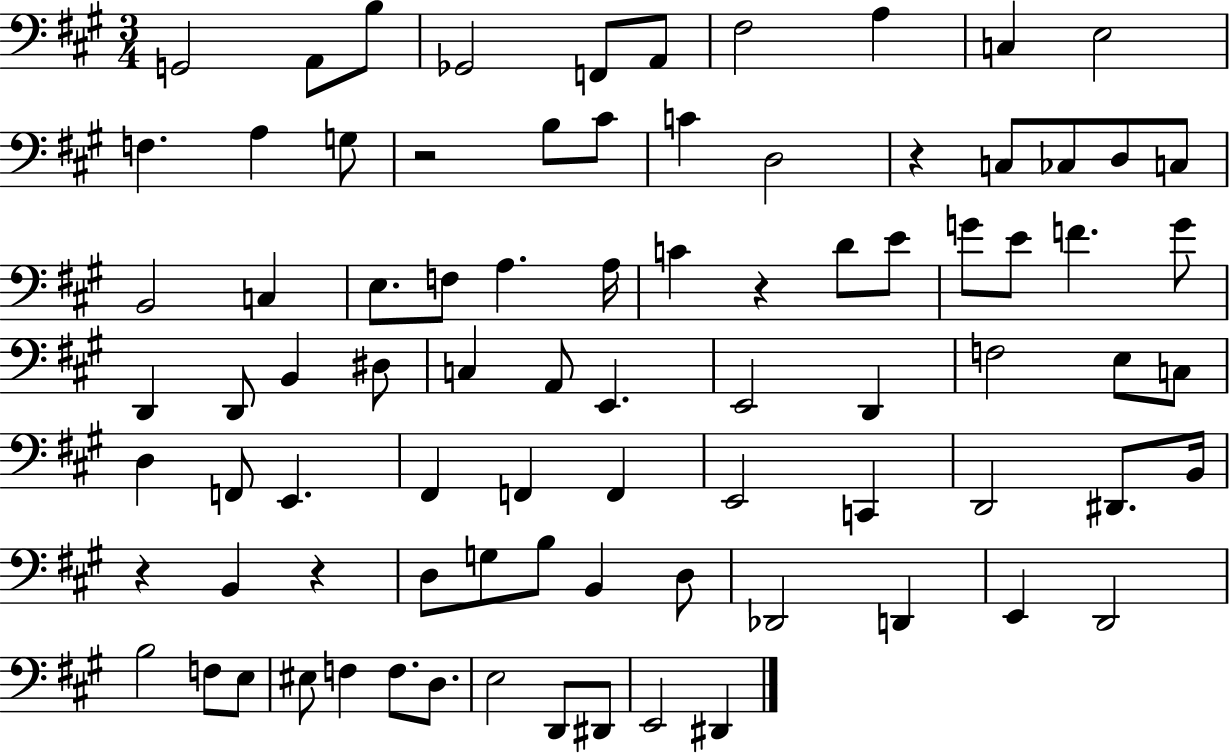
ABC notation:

X:1
T:
M:3/4
L:1/8
K:A clef=bass
=G,,4 A,, B, | _G,,4 =F,, A,, | F,4 A,2 | =C,2 E,4 |
=F,3 A,2 =G, | z4 B, C | =C2 D,4 | z2 =C, _C, D, =C, |
B,,4 =C,2 | E,3/2 =F, A,3 A,/2 | =C2 z2 D E | =G E =F3 =G |
D,,2 D,, B,,2 ^D, | =C,2 A,, E,,3 | E,,4 D,,2 | =F,4 E, =C, |
D,2 =F,, E,,3 | F,,2 =F,,2 =F,,2 | E,,4 =C,,2 | D,,4 ^D,,3/2 B,,/2 |
z2 B,,2 z2 | D, =G, B, B,,2 D, | _D,,4 =D,,2 | E,,2 D,,4 |
B,4 =F, E, | ^E, =F,2 =F,3/2 D,3/2 | E,4 D,, ^D,, | E,,4 ^D,,2 |]